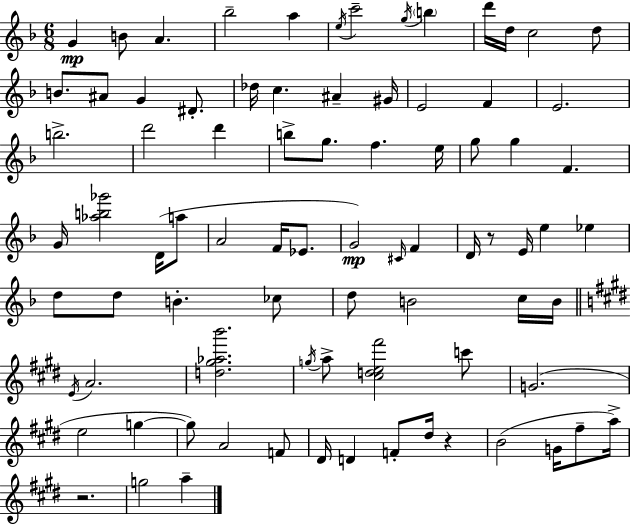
{
  \clef treble
  \numericTimeSignature
  \time 6/8
  \key d \minor
  g'4\mp b'8 a'4. | bes''2-- a''4 | \acciaccatura { e''16 } c'''2-- \acciaccatura { g''16 } \parenthesize b''4 | d'''16 d''16 c''2 d''8 | \break b'8. ais'8 g'4 dis'8.-. | des''16 c''4. ais'4-- gis'16 | e'2 f'4 | e'2. | \break b''2.-> | d'''2 d'''4 | b''8-> g''8. f''4. e''16 | g''8 g''4 f'4. | \break g'16 <aes'' b'' ges'''>2 d'16( a''8 | a'2 f'16 ees'8. | g'2\mp) \grace { cis'16 } f'4 | d'16 r8 e'16 e''4 ees''4 | \break d''8 d''8 b'4.-. ces''8 | d''8 b'2 c''16 b'16 | \bar "||" \break \key e \major \acciaccatura { e'16 } a'2. | <d'' gis'' aes'' b'''>2. | \acciaccatura { g''16 } a''8-> <cis'' d'' e'' fis'''>2 c'''8 | g'2.( | \break e''2 g''4~ | g''8) a'2 f'8 | dis'16 d'4 f'8-. dis''16 r4 | b'2( g'16 fis''8-- a''16->) | \break r2. | g''2 a''4-- | \bar "|."
}